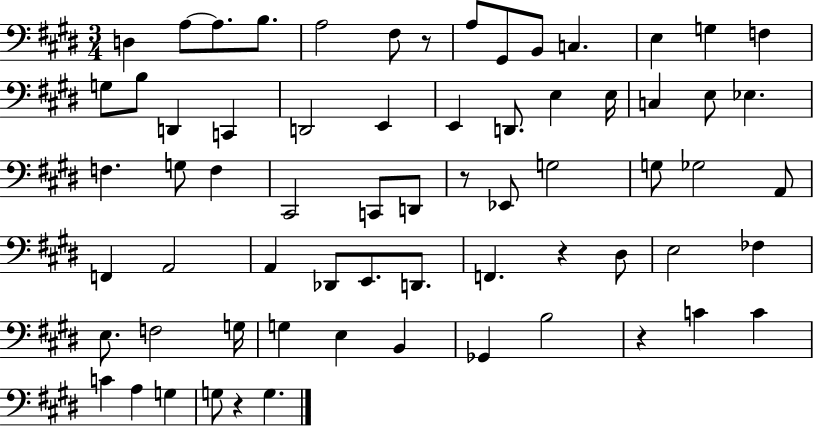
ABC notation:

X:1
T:
M:3/4
L:1/8
K:E clef=bass
=D,2 A,- A,3/2 B,3/2 | A,4 F, z | A, G,, B,, =C,3 | E,2 =G,2 =F,2 |
=G, B, =D,,2 =C,,2 | =D,,4 E,,2 | E,,2 =D,,3/2 E,2 E,/2 | =C,2 E, _E,3 |
=F,3 =G, =F,2 | C,,4 =C,, =D,, | z _E,, =G,4 | =G, _G,4 A,, |
=F,,2 A,,4 | A,,2 _D,, E,,3/2 =D,,3/2 | =F,,3 z2 D, | E,4 _F,2 |
E,3/2 =F,4 =G,/2 | =G,2 E,2 B,,2 | _G,,2 B,4 | z2 =C2 =C2 |
=C2 A,2 =G,2 | =G, z2 =G,3 |]